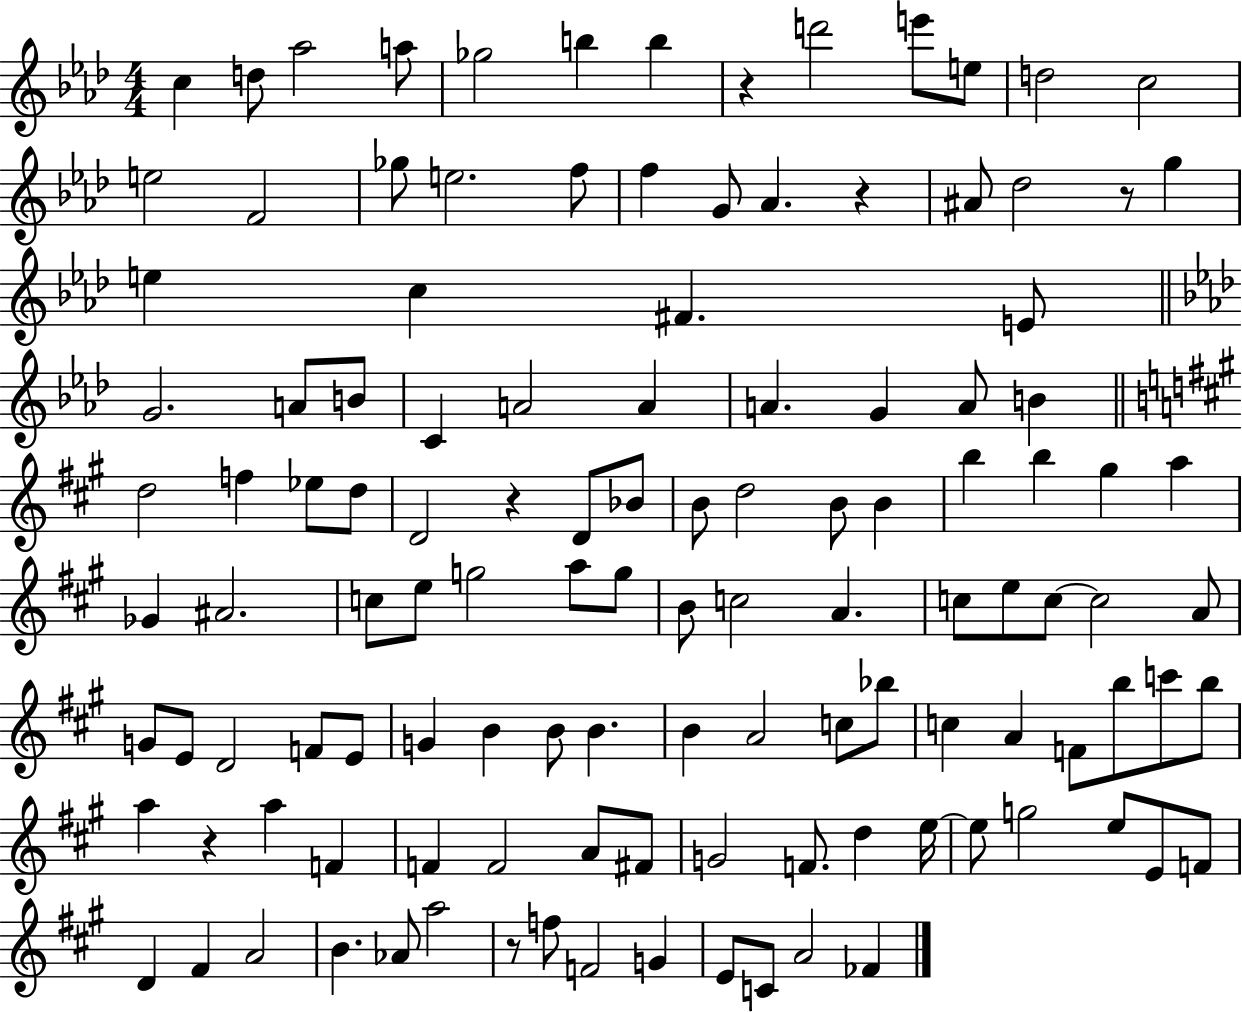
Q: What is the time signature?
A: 4/4